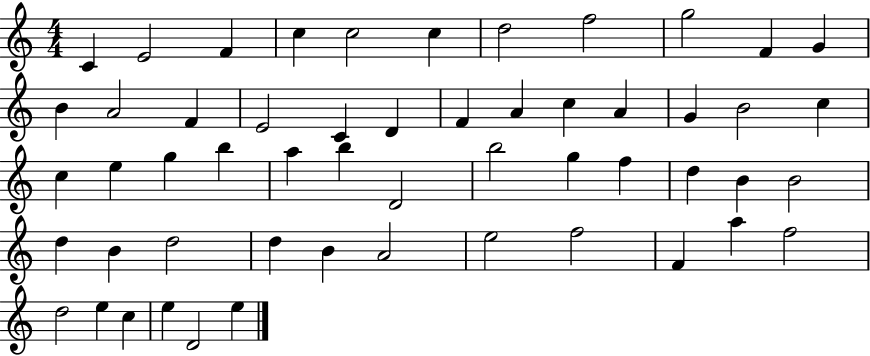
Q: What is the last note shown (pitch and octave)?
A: E5